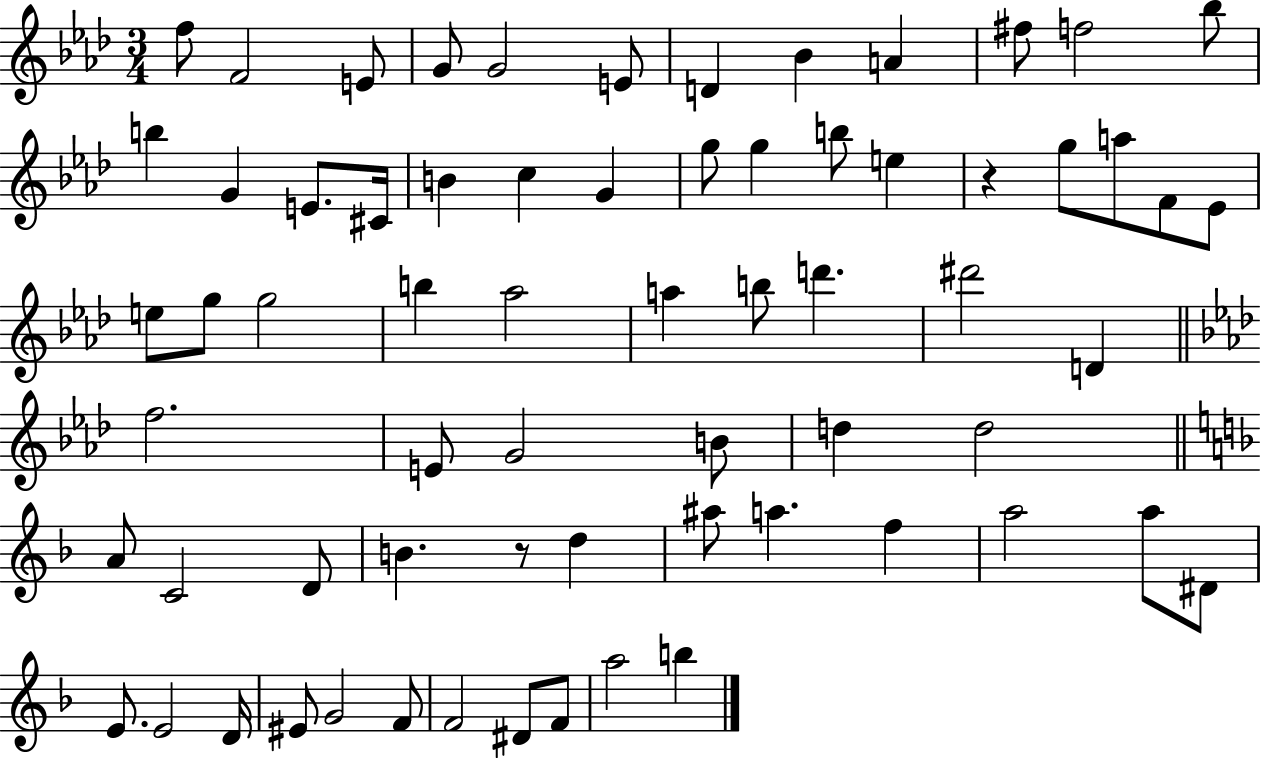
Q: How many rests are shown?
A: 2